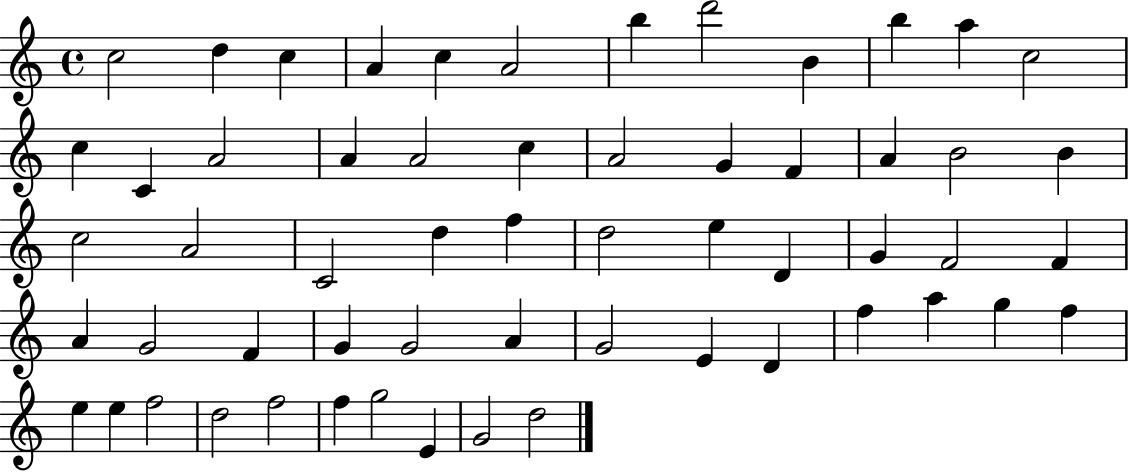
C5/h D5/q C5/q A4/q C5/q A4/h B5/q D6/h B4/q B5/q A5/q C5/h C5/q C4/q A4/h A4/q A4/h C5/q A4/h G4/q F4/q A4/q B4/h B4/q C5/h A4/h C4/h D5/q F5/q D5/h E5/q D4/q G4/q F4/h F4/q A4/q G4/h F4/q G4/q G4/h A4/q G4/h E4/q D4/q F5/q A5/q G5/q F5/q E5/q E5/q F5/h D5/h F5/h F5/q G5/h E4/q G4/h D5/h